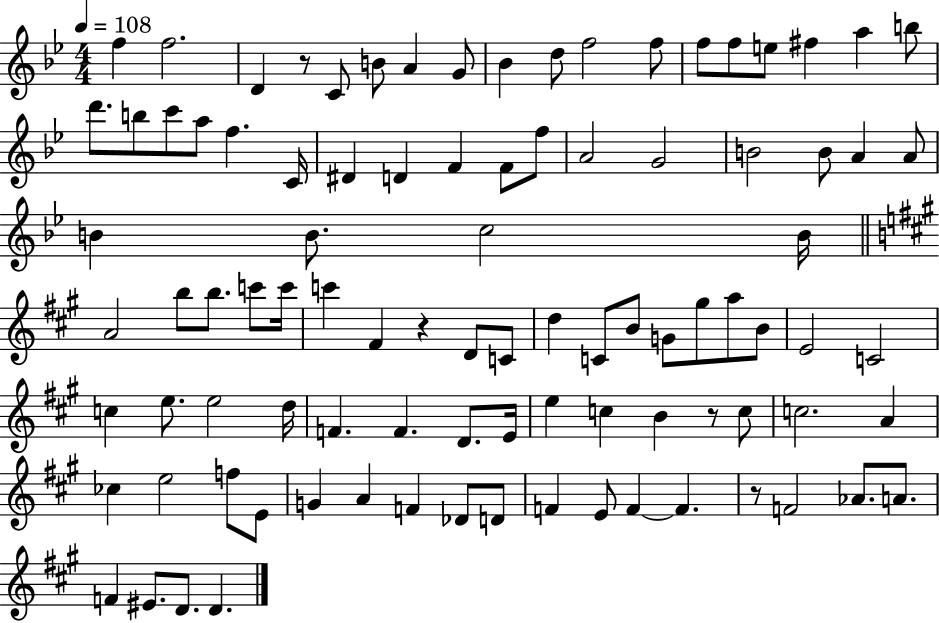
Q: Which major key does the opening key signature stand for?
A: Bb major